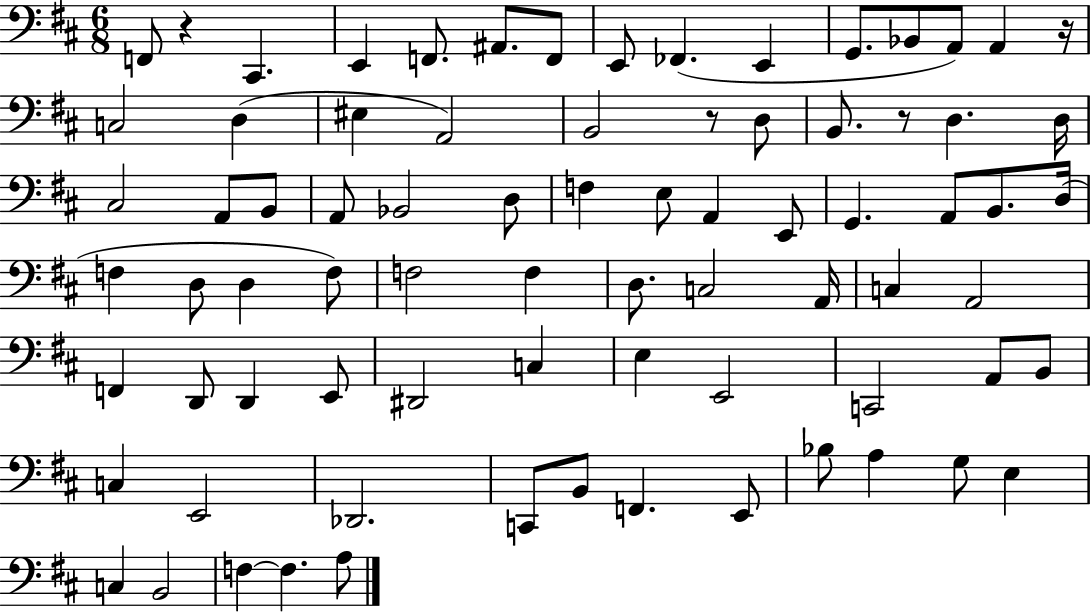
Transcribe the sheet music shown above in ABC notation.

X:1
T:
M:6/8
L:1/8
K:D clef=bass
=F,, z2 C,,3 | E,,2 =F,,3/2 ^A,,3/2 =F,, | E,, (_F,,3 E,,2 | G,,3/2 _B,, A,,) A,,2 z/2 |
=C,4 (D,2 | ^E,2 A,,4) | B,,4 z D, | B,,3/2 z D,3 D,/2 |
C,4 A,, B,, | A,, _B,,4 D, | =F,2 E, A,,2 E,, | G,,3 A,, B,,3/2 (D,/2 |
=F,2 D, D,2 =F,) | =F,4 =F,2 | D,3/2 =C,4 A,,/2 | =C,2 A,,4 |
=F,,2 D,, D,,2 E,, | ^D,,4 =C,2 | E,2 E,,4 | =C,,4 A,, B,, |
=C,2 E,,4 | _D,,6 | =C,, B,, =F,,3 E,, | _B, A,2 G, E,2 |
=C,2 B,,4 | =F,2- =F,3 A, |]